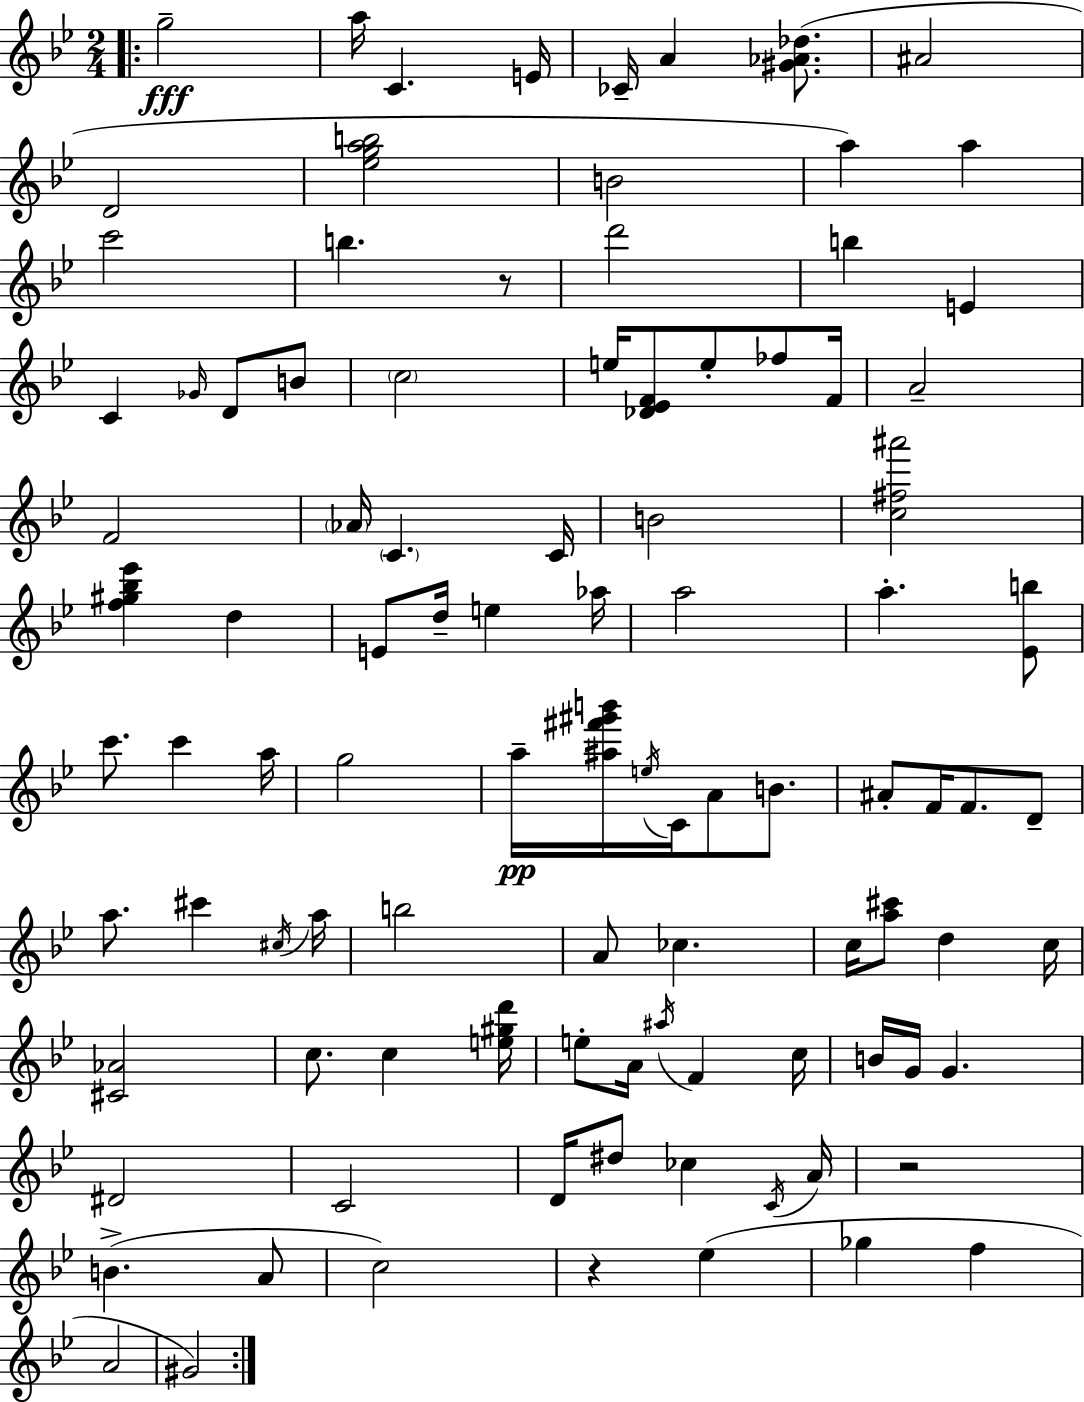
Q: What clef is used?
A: treble